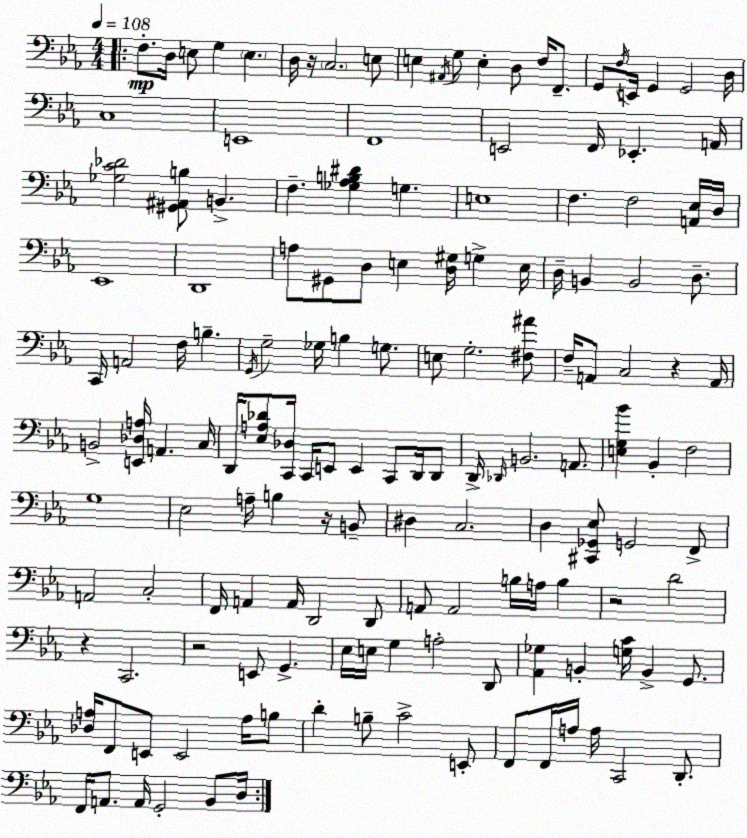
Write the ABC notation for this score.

X:1
T:
M:4/4
L:1/8
Q:1/4=108
K:Cm clef=bass
|: !mp!.F,3/2 D,/2 =E, G,2 =E,3 | D,/2 z/2 C,6 =E, | =E,2 {/^A,,/2} G, .=E,2 D, F,/2 !tenuto!F,,3/2 | G,, {/F,/2} =E,,/2 G,,2 G,,4 D,/2 |
C,8 | =E,,8 | F,,8 | =E,,4 F,,/2 ._E,,3 =A,,/2 |
[_G,C_D]4 [^G,,^A,,=B,] !accent!=B,,3 | !tenuto!F,3 [_G,A,=B,^D]2 =G,3 | =E,8 | F,3 F,4 [=A,,E,]/2 D,/2 |
E,,8 | D,,8 | =A, ^G,, D, =E,2 [D,^G,]/2 !accent!=G,2 =E,/2 | !tenuto!D,/2 =B,,2 =B,,4 !tenuto!D,3/2 |
C,,/2 =A,,4 F,/2 !tenuto!=B,3 | {/G,,/2} !tenuto!G,4 _G,/2 =B,2 =G,3/2 | =E, .G,6 [^F,^A] | !tenuto!F,/2 =A,, C,4 z2 =A,,/2 |
!accent!=B,,4 [=E,,_D,=A,]/2 =A,,3 C,/2 | D,,/2 [E,=A,_D] [C,,_D,]/2 C,,/2 =E,, =E,,2 C,, =D,,/2 =D,, | !accent!D,,/2 {_D,,/2} =B,,6 =A,,3/2 | [=E,G,B]2 .B,,2 F,4 |
G,8 | E,4 !tenuto!=A,/2 =B,2 z/2 !tenuto!=B,, | ^D,2 C,6 | D,2 [^C,,_G,,E,] =G,,4 !accent!F,, |
=A,,4 .C,4 | F,,/2 =A,,2 =A,,/2 D,,4 D,, | =A,, =A,,4 =B,/2 =A,/2 =B,2 | z4 D4 |
z2 C,,6 | z4 =E,, !accent!G,,3 | E,/2 =E,/2 G,2 .=A,4 D,, | [A,,_G,]2 .=B,,2 [=G,C]/2 !accent!=B,,2 =G,,3/2 |
[_D,=A,]/2 F,, =E,, =E,,4 =A,/2 =B, | .D2 !tenuto!=B, !accent!C4 .=E,, | F,, F,,/2 =A,/2 =A,/2 C,,4 .D,,3/2 | F,,/2 =A,,3/2 =A,,/2 .G,,4 B,, D,/2 :|